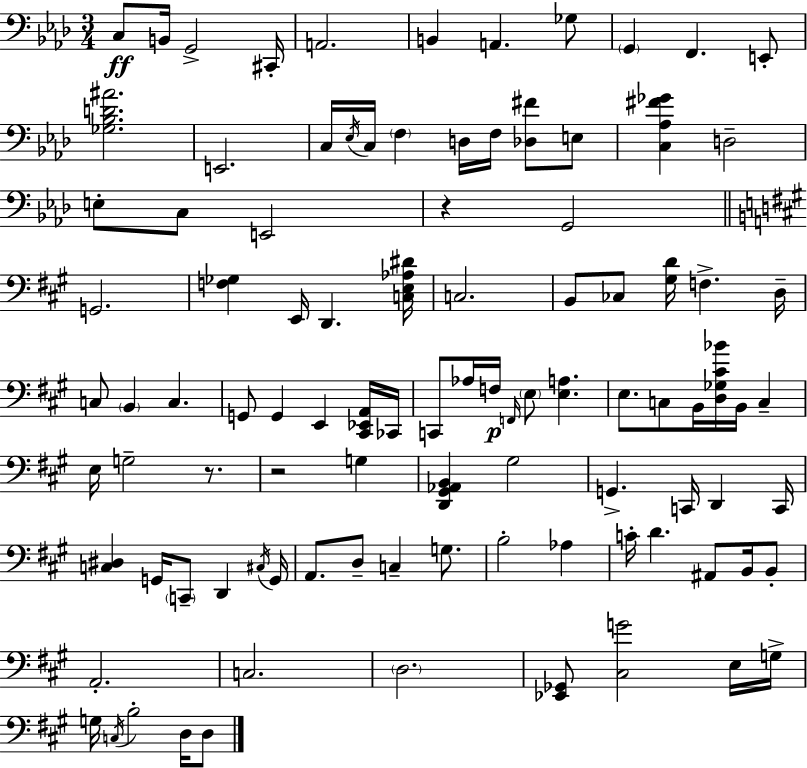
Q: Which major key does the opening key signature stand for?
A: Ab major